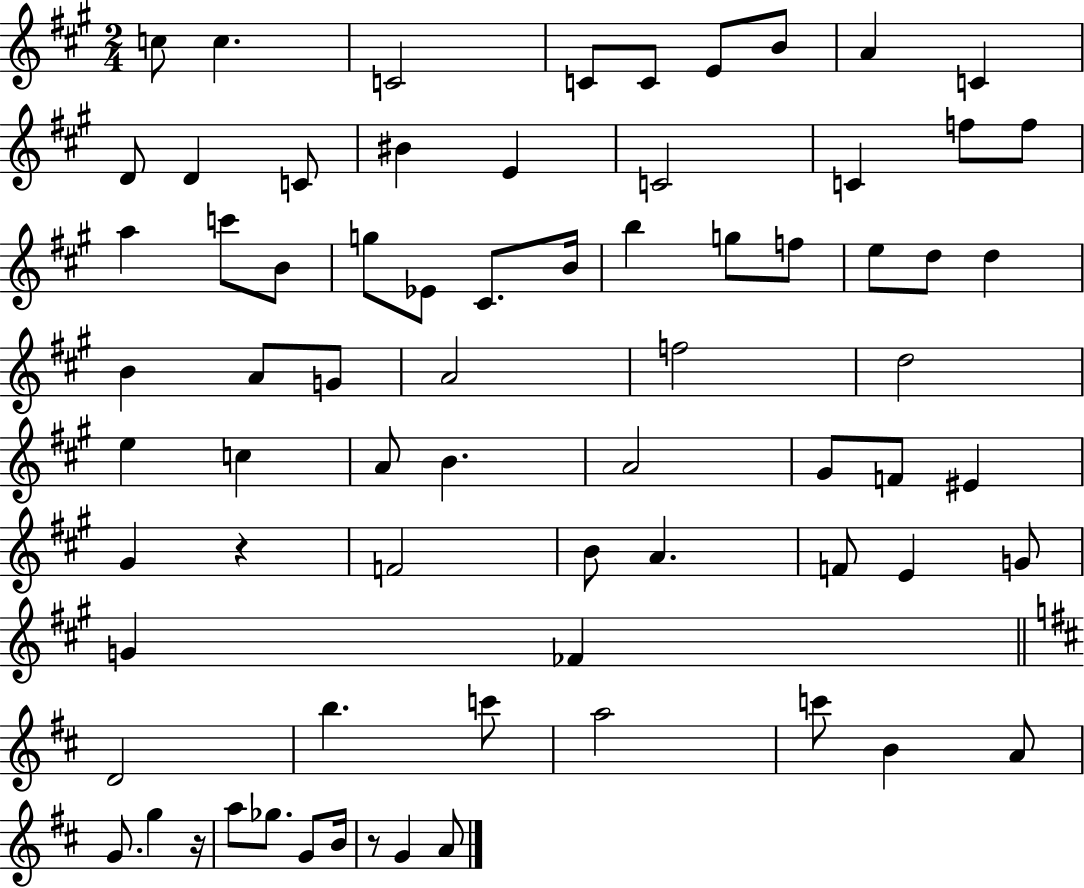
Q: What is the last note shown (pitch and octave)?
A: A4